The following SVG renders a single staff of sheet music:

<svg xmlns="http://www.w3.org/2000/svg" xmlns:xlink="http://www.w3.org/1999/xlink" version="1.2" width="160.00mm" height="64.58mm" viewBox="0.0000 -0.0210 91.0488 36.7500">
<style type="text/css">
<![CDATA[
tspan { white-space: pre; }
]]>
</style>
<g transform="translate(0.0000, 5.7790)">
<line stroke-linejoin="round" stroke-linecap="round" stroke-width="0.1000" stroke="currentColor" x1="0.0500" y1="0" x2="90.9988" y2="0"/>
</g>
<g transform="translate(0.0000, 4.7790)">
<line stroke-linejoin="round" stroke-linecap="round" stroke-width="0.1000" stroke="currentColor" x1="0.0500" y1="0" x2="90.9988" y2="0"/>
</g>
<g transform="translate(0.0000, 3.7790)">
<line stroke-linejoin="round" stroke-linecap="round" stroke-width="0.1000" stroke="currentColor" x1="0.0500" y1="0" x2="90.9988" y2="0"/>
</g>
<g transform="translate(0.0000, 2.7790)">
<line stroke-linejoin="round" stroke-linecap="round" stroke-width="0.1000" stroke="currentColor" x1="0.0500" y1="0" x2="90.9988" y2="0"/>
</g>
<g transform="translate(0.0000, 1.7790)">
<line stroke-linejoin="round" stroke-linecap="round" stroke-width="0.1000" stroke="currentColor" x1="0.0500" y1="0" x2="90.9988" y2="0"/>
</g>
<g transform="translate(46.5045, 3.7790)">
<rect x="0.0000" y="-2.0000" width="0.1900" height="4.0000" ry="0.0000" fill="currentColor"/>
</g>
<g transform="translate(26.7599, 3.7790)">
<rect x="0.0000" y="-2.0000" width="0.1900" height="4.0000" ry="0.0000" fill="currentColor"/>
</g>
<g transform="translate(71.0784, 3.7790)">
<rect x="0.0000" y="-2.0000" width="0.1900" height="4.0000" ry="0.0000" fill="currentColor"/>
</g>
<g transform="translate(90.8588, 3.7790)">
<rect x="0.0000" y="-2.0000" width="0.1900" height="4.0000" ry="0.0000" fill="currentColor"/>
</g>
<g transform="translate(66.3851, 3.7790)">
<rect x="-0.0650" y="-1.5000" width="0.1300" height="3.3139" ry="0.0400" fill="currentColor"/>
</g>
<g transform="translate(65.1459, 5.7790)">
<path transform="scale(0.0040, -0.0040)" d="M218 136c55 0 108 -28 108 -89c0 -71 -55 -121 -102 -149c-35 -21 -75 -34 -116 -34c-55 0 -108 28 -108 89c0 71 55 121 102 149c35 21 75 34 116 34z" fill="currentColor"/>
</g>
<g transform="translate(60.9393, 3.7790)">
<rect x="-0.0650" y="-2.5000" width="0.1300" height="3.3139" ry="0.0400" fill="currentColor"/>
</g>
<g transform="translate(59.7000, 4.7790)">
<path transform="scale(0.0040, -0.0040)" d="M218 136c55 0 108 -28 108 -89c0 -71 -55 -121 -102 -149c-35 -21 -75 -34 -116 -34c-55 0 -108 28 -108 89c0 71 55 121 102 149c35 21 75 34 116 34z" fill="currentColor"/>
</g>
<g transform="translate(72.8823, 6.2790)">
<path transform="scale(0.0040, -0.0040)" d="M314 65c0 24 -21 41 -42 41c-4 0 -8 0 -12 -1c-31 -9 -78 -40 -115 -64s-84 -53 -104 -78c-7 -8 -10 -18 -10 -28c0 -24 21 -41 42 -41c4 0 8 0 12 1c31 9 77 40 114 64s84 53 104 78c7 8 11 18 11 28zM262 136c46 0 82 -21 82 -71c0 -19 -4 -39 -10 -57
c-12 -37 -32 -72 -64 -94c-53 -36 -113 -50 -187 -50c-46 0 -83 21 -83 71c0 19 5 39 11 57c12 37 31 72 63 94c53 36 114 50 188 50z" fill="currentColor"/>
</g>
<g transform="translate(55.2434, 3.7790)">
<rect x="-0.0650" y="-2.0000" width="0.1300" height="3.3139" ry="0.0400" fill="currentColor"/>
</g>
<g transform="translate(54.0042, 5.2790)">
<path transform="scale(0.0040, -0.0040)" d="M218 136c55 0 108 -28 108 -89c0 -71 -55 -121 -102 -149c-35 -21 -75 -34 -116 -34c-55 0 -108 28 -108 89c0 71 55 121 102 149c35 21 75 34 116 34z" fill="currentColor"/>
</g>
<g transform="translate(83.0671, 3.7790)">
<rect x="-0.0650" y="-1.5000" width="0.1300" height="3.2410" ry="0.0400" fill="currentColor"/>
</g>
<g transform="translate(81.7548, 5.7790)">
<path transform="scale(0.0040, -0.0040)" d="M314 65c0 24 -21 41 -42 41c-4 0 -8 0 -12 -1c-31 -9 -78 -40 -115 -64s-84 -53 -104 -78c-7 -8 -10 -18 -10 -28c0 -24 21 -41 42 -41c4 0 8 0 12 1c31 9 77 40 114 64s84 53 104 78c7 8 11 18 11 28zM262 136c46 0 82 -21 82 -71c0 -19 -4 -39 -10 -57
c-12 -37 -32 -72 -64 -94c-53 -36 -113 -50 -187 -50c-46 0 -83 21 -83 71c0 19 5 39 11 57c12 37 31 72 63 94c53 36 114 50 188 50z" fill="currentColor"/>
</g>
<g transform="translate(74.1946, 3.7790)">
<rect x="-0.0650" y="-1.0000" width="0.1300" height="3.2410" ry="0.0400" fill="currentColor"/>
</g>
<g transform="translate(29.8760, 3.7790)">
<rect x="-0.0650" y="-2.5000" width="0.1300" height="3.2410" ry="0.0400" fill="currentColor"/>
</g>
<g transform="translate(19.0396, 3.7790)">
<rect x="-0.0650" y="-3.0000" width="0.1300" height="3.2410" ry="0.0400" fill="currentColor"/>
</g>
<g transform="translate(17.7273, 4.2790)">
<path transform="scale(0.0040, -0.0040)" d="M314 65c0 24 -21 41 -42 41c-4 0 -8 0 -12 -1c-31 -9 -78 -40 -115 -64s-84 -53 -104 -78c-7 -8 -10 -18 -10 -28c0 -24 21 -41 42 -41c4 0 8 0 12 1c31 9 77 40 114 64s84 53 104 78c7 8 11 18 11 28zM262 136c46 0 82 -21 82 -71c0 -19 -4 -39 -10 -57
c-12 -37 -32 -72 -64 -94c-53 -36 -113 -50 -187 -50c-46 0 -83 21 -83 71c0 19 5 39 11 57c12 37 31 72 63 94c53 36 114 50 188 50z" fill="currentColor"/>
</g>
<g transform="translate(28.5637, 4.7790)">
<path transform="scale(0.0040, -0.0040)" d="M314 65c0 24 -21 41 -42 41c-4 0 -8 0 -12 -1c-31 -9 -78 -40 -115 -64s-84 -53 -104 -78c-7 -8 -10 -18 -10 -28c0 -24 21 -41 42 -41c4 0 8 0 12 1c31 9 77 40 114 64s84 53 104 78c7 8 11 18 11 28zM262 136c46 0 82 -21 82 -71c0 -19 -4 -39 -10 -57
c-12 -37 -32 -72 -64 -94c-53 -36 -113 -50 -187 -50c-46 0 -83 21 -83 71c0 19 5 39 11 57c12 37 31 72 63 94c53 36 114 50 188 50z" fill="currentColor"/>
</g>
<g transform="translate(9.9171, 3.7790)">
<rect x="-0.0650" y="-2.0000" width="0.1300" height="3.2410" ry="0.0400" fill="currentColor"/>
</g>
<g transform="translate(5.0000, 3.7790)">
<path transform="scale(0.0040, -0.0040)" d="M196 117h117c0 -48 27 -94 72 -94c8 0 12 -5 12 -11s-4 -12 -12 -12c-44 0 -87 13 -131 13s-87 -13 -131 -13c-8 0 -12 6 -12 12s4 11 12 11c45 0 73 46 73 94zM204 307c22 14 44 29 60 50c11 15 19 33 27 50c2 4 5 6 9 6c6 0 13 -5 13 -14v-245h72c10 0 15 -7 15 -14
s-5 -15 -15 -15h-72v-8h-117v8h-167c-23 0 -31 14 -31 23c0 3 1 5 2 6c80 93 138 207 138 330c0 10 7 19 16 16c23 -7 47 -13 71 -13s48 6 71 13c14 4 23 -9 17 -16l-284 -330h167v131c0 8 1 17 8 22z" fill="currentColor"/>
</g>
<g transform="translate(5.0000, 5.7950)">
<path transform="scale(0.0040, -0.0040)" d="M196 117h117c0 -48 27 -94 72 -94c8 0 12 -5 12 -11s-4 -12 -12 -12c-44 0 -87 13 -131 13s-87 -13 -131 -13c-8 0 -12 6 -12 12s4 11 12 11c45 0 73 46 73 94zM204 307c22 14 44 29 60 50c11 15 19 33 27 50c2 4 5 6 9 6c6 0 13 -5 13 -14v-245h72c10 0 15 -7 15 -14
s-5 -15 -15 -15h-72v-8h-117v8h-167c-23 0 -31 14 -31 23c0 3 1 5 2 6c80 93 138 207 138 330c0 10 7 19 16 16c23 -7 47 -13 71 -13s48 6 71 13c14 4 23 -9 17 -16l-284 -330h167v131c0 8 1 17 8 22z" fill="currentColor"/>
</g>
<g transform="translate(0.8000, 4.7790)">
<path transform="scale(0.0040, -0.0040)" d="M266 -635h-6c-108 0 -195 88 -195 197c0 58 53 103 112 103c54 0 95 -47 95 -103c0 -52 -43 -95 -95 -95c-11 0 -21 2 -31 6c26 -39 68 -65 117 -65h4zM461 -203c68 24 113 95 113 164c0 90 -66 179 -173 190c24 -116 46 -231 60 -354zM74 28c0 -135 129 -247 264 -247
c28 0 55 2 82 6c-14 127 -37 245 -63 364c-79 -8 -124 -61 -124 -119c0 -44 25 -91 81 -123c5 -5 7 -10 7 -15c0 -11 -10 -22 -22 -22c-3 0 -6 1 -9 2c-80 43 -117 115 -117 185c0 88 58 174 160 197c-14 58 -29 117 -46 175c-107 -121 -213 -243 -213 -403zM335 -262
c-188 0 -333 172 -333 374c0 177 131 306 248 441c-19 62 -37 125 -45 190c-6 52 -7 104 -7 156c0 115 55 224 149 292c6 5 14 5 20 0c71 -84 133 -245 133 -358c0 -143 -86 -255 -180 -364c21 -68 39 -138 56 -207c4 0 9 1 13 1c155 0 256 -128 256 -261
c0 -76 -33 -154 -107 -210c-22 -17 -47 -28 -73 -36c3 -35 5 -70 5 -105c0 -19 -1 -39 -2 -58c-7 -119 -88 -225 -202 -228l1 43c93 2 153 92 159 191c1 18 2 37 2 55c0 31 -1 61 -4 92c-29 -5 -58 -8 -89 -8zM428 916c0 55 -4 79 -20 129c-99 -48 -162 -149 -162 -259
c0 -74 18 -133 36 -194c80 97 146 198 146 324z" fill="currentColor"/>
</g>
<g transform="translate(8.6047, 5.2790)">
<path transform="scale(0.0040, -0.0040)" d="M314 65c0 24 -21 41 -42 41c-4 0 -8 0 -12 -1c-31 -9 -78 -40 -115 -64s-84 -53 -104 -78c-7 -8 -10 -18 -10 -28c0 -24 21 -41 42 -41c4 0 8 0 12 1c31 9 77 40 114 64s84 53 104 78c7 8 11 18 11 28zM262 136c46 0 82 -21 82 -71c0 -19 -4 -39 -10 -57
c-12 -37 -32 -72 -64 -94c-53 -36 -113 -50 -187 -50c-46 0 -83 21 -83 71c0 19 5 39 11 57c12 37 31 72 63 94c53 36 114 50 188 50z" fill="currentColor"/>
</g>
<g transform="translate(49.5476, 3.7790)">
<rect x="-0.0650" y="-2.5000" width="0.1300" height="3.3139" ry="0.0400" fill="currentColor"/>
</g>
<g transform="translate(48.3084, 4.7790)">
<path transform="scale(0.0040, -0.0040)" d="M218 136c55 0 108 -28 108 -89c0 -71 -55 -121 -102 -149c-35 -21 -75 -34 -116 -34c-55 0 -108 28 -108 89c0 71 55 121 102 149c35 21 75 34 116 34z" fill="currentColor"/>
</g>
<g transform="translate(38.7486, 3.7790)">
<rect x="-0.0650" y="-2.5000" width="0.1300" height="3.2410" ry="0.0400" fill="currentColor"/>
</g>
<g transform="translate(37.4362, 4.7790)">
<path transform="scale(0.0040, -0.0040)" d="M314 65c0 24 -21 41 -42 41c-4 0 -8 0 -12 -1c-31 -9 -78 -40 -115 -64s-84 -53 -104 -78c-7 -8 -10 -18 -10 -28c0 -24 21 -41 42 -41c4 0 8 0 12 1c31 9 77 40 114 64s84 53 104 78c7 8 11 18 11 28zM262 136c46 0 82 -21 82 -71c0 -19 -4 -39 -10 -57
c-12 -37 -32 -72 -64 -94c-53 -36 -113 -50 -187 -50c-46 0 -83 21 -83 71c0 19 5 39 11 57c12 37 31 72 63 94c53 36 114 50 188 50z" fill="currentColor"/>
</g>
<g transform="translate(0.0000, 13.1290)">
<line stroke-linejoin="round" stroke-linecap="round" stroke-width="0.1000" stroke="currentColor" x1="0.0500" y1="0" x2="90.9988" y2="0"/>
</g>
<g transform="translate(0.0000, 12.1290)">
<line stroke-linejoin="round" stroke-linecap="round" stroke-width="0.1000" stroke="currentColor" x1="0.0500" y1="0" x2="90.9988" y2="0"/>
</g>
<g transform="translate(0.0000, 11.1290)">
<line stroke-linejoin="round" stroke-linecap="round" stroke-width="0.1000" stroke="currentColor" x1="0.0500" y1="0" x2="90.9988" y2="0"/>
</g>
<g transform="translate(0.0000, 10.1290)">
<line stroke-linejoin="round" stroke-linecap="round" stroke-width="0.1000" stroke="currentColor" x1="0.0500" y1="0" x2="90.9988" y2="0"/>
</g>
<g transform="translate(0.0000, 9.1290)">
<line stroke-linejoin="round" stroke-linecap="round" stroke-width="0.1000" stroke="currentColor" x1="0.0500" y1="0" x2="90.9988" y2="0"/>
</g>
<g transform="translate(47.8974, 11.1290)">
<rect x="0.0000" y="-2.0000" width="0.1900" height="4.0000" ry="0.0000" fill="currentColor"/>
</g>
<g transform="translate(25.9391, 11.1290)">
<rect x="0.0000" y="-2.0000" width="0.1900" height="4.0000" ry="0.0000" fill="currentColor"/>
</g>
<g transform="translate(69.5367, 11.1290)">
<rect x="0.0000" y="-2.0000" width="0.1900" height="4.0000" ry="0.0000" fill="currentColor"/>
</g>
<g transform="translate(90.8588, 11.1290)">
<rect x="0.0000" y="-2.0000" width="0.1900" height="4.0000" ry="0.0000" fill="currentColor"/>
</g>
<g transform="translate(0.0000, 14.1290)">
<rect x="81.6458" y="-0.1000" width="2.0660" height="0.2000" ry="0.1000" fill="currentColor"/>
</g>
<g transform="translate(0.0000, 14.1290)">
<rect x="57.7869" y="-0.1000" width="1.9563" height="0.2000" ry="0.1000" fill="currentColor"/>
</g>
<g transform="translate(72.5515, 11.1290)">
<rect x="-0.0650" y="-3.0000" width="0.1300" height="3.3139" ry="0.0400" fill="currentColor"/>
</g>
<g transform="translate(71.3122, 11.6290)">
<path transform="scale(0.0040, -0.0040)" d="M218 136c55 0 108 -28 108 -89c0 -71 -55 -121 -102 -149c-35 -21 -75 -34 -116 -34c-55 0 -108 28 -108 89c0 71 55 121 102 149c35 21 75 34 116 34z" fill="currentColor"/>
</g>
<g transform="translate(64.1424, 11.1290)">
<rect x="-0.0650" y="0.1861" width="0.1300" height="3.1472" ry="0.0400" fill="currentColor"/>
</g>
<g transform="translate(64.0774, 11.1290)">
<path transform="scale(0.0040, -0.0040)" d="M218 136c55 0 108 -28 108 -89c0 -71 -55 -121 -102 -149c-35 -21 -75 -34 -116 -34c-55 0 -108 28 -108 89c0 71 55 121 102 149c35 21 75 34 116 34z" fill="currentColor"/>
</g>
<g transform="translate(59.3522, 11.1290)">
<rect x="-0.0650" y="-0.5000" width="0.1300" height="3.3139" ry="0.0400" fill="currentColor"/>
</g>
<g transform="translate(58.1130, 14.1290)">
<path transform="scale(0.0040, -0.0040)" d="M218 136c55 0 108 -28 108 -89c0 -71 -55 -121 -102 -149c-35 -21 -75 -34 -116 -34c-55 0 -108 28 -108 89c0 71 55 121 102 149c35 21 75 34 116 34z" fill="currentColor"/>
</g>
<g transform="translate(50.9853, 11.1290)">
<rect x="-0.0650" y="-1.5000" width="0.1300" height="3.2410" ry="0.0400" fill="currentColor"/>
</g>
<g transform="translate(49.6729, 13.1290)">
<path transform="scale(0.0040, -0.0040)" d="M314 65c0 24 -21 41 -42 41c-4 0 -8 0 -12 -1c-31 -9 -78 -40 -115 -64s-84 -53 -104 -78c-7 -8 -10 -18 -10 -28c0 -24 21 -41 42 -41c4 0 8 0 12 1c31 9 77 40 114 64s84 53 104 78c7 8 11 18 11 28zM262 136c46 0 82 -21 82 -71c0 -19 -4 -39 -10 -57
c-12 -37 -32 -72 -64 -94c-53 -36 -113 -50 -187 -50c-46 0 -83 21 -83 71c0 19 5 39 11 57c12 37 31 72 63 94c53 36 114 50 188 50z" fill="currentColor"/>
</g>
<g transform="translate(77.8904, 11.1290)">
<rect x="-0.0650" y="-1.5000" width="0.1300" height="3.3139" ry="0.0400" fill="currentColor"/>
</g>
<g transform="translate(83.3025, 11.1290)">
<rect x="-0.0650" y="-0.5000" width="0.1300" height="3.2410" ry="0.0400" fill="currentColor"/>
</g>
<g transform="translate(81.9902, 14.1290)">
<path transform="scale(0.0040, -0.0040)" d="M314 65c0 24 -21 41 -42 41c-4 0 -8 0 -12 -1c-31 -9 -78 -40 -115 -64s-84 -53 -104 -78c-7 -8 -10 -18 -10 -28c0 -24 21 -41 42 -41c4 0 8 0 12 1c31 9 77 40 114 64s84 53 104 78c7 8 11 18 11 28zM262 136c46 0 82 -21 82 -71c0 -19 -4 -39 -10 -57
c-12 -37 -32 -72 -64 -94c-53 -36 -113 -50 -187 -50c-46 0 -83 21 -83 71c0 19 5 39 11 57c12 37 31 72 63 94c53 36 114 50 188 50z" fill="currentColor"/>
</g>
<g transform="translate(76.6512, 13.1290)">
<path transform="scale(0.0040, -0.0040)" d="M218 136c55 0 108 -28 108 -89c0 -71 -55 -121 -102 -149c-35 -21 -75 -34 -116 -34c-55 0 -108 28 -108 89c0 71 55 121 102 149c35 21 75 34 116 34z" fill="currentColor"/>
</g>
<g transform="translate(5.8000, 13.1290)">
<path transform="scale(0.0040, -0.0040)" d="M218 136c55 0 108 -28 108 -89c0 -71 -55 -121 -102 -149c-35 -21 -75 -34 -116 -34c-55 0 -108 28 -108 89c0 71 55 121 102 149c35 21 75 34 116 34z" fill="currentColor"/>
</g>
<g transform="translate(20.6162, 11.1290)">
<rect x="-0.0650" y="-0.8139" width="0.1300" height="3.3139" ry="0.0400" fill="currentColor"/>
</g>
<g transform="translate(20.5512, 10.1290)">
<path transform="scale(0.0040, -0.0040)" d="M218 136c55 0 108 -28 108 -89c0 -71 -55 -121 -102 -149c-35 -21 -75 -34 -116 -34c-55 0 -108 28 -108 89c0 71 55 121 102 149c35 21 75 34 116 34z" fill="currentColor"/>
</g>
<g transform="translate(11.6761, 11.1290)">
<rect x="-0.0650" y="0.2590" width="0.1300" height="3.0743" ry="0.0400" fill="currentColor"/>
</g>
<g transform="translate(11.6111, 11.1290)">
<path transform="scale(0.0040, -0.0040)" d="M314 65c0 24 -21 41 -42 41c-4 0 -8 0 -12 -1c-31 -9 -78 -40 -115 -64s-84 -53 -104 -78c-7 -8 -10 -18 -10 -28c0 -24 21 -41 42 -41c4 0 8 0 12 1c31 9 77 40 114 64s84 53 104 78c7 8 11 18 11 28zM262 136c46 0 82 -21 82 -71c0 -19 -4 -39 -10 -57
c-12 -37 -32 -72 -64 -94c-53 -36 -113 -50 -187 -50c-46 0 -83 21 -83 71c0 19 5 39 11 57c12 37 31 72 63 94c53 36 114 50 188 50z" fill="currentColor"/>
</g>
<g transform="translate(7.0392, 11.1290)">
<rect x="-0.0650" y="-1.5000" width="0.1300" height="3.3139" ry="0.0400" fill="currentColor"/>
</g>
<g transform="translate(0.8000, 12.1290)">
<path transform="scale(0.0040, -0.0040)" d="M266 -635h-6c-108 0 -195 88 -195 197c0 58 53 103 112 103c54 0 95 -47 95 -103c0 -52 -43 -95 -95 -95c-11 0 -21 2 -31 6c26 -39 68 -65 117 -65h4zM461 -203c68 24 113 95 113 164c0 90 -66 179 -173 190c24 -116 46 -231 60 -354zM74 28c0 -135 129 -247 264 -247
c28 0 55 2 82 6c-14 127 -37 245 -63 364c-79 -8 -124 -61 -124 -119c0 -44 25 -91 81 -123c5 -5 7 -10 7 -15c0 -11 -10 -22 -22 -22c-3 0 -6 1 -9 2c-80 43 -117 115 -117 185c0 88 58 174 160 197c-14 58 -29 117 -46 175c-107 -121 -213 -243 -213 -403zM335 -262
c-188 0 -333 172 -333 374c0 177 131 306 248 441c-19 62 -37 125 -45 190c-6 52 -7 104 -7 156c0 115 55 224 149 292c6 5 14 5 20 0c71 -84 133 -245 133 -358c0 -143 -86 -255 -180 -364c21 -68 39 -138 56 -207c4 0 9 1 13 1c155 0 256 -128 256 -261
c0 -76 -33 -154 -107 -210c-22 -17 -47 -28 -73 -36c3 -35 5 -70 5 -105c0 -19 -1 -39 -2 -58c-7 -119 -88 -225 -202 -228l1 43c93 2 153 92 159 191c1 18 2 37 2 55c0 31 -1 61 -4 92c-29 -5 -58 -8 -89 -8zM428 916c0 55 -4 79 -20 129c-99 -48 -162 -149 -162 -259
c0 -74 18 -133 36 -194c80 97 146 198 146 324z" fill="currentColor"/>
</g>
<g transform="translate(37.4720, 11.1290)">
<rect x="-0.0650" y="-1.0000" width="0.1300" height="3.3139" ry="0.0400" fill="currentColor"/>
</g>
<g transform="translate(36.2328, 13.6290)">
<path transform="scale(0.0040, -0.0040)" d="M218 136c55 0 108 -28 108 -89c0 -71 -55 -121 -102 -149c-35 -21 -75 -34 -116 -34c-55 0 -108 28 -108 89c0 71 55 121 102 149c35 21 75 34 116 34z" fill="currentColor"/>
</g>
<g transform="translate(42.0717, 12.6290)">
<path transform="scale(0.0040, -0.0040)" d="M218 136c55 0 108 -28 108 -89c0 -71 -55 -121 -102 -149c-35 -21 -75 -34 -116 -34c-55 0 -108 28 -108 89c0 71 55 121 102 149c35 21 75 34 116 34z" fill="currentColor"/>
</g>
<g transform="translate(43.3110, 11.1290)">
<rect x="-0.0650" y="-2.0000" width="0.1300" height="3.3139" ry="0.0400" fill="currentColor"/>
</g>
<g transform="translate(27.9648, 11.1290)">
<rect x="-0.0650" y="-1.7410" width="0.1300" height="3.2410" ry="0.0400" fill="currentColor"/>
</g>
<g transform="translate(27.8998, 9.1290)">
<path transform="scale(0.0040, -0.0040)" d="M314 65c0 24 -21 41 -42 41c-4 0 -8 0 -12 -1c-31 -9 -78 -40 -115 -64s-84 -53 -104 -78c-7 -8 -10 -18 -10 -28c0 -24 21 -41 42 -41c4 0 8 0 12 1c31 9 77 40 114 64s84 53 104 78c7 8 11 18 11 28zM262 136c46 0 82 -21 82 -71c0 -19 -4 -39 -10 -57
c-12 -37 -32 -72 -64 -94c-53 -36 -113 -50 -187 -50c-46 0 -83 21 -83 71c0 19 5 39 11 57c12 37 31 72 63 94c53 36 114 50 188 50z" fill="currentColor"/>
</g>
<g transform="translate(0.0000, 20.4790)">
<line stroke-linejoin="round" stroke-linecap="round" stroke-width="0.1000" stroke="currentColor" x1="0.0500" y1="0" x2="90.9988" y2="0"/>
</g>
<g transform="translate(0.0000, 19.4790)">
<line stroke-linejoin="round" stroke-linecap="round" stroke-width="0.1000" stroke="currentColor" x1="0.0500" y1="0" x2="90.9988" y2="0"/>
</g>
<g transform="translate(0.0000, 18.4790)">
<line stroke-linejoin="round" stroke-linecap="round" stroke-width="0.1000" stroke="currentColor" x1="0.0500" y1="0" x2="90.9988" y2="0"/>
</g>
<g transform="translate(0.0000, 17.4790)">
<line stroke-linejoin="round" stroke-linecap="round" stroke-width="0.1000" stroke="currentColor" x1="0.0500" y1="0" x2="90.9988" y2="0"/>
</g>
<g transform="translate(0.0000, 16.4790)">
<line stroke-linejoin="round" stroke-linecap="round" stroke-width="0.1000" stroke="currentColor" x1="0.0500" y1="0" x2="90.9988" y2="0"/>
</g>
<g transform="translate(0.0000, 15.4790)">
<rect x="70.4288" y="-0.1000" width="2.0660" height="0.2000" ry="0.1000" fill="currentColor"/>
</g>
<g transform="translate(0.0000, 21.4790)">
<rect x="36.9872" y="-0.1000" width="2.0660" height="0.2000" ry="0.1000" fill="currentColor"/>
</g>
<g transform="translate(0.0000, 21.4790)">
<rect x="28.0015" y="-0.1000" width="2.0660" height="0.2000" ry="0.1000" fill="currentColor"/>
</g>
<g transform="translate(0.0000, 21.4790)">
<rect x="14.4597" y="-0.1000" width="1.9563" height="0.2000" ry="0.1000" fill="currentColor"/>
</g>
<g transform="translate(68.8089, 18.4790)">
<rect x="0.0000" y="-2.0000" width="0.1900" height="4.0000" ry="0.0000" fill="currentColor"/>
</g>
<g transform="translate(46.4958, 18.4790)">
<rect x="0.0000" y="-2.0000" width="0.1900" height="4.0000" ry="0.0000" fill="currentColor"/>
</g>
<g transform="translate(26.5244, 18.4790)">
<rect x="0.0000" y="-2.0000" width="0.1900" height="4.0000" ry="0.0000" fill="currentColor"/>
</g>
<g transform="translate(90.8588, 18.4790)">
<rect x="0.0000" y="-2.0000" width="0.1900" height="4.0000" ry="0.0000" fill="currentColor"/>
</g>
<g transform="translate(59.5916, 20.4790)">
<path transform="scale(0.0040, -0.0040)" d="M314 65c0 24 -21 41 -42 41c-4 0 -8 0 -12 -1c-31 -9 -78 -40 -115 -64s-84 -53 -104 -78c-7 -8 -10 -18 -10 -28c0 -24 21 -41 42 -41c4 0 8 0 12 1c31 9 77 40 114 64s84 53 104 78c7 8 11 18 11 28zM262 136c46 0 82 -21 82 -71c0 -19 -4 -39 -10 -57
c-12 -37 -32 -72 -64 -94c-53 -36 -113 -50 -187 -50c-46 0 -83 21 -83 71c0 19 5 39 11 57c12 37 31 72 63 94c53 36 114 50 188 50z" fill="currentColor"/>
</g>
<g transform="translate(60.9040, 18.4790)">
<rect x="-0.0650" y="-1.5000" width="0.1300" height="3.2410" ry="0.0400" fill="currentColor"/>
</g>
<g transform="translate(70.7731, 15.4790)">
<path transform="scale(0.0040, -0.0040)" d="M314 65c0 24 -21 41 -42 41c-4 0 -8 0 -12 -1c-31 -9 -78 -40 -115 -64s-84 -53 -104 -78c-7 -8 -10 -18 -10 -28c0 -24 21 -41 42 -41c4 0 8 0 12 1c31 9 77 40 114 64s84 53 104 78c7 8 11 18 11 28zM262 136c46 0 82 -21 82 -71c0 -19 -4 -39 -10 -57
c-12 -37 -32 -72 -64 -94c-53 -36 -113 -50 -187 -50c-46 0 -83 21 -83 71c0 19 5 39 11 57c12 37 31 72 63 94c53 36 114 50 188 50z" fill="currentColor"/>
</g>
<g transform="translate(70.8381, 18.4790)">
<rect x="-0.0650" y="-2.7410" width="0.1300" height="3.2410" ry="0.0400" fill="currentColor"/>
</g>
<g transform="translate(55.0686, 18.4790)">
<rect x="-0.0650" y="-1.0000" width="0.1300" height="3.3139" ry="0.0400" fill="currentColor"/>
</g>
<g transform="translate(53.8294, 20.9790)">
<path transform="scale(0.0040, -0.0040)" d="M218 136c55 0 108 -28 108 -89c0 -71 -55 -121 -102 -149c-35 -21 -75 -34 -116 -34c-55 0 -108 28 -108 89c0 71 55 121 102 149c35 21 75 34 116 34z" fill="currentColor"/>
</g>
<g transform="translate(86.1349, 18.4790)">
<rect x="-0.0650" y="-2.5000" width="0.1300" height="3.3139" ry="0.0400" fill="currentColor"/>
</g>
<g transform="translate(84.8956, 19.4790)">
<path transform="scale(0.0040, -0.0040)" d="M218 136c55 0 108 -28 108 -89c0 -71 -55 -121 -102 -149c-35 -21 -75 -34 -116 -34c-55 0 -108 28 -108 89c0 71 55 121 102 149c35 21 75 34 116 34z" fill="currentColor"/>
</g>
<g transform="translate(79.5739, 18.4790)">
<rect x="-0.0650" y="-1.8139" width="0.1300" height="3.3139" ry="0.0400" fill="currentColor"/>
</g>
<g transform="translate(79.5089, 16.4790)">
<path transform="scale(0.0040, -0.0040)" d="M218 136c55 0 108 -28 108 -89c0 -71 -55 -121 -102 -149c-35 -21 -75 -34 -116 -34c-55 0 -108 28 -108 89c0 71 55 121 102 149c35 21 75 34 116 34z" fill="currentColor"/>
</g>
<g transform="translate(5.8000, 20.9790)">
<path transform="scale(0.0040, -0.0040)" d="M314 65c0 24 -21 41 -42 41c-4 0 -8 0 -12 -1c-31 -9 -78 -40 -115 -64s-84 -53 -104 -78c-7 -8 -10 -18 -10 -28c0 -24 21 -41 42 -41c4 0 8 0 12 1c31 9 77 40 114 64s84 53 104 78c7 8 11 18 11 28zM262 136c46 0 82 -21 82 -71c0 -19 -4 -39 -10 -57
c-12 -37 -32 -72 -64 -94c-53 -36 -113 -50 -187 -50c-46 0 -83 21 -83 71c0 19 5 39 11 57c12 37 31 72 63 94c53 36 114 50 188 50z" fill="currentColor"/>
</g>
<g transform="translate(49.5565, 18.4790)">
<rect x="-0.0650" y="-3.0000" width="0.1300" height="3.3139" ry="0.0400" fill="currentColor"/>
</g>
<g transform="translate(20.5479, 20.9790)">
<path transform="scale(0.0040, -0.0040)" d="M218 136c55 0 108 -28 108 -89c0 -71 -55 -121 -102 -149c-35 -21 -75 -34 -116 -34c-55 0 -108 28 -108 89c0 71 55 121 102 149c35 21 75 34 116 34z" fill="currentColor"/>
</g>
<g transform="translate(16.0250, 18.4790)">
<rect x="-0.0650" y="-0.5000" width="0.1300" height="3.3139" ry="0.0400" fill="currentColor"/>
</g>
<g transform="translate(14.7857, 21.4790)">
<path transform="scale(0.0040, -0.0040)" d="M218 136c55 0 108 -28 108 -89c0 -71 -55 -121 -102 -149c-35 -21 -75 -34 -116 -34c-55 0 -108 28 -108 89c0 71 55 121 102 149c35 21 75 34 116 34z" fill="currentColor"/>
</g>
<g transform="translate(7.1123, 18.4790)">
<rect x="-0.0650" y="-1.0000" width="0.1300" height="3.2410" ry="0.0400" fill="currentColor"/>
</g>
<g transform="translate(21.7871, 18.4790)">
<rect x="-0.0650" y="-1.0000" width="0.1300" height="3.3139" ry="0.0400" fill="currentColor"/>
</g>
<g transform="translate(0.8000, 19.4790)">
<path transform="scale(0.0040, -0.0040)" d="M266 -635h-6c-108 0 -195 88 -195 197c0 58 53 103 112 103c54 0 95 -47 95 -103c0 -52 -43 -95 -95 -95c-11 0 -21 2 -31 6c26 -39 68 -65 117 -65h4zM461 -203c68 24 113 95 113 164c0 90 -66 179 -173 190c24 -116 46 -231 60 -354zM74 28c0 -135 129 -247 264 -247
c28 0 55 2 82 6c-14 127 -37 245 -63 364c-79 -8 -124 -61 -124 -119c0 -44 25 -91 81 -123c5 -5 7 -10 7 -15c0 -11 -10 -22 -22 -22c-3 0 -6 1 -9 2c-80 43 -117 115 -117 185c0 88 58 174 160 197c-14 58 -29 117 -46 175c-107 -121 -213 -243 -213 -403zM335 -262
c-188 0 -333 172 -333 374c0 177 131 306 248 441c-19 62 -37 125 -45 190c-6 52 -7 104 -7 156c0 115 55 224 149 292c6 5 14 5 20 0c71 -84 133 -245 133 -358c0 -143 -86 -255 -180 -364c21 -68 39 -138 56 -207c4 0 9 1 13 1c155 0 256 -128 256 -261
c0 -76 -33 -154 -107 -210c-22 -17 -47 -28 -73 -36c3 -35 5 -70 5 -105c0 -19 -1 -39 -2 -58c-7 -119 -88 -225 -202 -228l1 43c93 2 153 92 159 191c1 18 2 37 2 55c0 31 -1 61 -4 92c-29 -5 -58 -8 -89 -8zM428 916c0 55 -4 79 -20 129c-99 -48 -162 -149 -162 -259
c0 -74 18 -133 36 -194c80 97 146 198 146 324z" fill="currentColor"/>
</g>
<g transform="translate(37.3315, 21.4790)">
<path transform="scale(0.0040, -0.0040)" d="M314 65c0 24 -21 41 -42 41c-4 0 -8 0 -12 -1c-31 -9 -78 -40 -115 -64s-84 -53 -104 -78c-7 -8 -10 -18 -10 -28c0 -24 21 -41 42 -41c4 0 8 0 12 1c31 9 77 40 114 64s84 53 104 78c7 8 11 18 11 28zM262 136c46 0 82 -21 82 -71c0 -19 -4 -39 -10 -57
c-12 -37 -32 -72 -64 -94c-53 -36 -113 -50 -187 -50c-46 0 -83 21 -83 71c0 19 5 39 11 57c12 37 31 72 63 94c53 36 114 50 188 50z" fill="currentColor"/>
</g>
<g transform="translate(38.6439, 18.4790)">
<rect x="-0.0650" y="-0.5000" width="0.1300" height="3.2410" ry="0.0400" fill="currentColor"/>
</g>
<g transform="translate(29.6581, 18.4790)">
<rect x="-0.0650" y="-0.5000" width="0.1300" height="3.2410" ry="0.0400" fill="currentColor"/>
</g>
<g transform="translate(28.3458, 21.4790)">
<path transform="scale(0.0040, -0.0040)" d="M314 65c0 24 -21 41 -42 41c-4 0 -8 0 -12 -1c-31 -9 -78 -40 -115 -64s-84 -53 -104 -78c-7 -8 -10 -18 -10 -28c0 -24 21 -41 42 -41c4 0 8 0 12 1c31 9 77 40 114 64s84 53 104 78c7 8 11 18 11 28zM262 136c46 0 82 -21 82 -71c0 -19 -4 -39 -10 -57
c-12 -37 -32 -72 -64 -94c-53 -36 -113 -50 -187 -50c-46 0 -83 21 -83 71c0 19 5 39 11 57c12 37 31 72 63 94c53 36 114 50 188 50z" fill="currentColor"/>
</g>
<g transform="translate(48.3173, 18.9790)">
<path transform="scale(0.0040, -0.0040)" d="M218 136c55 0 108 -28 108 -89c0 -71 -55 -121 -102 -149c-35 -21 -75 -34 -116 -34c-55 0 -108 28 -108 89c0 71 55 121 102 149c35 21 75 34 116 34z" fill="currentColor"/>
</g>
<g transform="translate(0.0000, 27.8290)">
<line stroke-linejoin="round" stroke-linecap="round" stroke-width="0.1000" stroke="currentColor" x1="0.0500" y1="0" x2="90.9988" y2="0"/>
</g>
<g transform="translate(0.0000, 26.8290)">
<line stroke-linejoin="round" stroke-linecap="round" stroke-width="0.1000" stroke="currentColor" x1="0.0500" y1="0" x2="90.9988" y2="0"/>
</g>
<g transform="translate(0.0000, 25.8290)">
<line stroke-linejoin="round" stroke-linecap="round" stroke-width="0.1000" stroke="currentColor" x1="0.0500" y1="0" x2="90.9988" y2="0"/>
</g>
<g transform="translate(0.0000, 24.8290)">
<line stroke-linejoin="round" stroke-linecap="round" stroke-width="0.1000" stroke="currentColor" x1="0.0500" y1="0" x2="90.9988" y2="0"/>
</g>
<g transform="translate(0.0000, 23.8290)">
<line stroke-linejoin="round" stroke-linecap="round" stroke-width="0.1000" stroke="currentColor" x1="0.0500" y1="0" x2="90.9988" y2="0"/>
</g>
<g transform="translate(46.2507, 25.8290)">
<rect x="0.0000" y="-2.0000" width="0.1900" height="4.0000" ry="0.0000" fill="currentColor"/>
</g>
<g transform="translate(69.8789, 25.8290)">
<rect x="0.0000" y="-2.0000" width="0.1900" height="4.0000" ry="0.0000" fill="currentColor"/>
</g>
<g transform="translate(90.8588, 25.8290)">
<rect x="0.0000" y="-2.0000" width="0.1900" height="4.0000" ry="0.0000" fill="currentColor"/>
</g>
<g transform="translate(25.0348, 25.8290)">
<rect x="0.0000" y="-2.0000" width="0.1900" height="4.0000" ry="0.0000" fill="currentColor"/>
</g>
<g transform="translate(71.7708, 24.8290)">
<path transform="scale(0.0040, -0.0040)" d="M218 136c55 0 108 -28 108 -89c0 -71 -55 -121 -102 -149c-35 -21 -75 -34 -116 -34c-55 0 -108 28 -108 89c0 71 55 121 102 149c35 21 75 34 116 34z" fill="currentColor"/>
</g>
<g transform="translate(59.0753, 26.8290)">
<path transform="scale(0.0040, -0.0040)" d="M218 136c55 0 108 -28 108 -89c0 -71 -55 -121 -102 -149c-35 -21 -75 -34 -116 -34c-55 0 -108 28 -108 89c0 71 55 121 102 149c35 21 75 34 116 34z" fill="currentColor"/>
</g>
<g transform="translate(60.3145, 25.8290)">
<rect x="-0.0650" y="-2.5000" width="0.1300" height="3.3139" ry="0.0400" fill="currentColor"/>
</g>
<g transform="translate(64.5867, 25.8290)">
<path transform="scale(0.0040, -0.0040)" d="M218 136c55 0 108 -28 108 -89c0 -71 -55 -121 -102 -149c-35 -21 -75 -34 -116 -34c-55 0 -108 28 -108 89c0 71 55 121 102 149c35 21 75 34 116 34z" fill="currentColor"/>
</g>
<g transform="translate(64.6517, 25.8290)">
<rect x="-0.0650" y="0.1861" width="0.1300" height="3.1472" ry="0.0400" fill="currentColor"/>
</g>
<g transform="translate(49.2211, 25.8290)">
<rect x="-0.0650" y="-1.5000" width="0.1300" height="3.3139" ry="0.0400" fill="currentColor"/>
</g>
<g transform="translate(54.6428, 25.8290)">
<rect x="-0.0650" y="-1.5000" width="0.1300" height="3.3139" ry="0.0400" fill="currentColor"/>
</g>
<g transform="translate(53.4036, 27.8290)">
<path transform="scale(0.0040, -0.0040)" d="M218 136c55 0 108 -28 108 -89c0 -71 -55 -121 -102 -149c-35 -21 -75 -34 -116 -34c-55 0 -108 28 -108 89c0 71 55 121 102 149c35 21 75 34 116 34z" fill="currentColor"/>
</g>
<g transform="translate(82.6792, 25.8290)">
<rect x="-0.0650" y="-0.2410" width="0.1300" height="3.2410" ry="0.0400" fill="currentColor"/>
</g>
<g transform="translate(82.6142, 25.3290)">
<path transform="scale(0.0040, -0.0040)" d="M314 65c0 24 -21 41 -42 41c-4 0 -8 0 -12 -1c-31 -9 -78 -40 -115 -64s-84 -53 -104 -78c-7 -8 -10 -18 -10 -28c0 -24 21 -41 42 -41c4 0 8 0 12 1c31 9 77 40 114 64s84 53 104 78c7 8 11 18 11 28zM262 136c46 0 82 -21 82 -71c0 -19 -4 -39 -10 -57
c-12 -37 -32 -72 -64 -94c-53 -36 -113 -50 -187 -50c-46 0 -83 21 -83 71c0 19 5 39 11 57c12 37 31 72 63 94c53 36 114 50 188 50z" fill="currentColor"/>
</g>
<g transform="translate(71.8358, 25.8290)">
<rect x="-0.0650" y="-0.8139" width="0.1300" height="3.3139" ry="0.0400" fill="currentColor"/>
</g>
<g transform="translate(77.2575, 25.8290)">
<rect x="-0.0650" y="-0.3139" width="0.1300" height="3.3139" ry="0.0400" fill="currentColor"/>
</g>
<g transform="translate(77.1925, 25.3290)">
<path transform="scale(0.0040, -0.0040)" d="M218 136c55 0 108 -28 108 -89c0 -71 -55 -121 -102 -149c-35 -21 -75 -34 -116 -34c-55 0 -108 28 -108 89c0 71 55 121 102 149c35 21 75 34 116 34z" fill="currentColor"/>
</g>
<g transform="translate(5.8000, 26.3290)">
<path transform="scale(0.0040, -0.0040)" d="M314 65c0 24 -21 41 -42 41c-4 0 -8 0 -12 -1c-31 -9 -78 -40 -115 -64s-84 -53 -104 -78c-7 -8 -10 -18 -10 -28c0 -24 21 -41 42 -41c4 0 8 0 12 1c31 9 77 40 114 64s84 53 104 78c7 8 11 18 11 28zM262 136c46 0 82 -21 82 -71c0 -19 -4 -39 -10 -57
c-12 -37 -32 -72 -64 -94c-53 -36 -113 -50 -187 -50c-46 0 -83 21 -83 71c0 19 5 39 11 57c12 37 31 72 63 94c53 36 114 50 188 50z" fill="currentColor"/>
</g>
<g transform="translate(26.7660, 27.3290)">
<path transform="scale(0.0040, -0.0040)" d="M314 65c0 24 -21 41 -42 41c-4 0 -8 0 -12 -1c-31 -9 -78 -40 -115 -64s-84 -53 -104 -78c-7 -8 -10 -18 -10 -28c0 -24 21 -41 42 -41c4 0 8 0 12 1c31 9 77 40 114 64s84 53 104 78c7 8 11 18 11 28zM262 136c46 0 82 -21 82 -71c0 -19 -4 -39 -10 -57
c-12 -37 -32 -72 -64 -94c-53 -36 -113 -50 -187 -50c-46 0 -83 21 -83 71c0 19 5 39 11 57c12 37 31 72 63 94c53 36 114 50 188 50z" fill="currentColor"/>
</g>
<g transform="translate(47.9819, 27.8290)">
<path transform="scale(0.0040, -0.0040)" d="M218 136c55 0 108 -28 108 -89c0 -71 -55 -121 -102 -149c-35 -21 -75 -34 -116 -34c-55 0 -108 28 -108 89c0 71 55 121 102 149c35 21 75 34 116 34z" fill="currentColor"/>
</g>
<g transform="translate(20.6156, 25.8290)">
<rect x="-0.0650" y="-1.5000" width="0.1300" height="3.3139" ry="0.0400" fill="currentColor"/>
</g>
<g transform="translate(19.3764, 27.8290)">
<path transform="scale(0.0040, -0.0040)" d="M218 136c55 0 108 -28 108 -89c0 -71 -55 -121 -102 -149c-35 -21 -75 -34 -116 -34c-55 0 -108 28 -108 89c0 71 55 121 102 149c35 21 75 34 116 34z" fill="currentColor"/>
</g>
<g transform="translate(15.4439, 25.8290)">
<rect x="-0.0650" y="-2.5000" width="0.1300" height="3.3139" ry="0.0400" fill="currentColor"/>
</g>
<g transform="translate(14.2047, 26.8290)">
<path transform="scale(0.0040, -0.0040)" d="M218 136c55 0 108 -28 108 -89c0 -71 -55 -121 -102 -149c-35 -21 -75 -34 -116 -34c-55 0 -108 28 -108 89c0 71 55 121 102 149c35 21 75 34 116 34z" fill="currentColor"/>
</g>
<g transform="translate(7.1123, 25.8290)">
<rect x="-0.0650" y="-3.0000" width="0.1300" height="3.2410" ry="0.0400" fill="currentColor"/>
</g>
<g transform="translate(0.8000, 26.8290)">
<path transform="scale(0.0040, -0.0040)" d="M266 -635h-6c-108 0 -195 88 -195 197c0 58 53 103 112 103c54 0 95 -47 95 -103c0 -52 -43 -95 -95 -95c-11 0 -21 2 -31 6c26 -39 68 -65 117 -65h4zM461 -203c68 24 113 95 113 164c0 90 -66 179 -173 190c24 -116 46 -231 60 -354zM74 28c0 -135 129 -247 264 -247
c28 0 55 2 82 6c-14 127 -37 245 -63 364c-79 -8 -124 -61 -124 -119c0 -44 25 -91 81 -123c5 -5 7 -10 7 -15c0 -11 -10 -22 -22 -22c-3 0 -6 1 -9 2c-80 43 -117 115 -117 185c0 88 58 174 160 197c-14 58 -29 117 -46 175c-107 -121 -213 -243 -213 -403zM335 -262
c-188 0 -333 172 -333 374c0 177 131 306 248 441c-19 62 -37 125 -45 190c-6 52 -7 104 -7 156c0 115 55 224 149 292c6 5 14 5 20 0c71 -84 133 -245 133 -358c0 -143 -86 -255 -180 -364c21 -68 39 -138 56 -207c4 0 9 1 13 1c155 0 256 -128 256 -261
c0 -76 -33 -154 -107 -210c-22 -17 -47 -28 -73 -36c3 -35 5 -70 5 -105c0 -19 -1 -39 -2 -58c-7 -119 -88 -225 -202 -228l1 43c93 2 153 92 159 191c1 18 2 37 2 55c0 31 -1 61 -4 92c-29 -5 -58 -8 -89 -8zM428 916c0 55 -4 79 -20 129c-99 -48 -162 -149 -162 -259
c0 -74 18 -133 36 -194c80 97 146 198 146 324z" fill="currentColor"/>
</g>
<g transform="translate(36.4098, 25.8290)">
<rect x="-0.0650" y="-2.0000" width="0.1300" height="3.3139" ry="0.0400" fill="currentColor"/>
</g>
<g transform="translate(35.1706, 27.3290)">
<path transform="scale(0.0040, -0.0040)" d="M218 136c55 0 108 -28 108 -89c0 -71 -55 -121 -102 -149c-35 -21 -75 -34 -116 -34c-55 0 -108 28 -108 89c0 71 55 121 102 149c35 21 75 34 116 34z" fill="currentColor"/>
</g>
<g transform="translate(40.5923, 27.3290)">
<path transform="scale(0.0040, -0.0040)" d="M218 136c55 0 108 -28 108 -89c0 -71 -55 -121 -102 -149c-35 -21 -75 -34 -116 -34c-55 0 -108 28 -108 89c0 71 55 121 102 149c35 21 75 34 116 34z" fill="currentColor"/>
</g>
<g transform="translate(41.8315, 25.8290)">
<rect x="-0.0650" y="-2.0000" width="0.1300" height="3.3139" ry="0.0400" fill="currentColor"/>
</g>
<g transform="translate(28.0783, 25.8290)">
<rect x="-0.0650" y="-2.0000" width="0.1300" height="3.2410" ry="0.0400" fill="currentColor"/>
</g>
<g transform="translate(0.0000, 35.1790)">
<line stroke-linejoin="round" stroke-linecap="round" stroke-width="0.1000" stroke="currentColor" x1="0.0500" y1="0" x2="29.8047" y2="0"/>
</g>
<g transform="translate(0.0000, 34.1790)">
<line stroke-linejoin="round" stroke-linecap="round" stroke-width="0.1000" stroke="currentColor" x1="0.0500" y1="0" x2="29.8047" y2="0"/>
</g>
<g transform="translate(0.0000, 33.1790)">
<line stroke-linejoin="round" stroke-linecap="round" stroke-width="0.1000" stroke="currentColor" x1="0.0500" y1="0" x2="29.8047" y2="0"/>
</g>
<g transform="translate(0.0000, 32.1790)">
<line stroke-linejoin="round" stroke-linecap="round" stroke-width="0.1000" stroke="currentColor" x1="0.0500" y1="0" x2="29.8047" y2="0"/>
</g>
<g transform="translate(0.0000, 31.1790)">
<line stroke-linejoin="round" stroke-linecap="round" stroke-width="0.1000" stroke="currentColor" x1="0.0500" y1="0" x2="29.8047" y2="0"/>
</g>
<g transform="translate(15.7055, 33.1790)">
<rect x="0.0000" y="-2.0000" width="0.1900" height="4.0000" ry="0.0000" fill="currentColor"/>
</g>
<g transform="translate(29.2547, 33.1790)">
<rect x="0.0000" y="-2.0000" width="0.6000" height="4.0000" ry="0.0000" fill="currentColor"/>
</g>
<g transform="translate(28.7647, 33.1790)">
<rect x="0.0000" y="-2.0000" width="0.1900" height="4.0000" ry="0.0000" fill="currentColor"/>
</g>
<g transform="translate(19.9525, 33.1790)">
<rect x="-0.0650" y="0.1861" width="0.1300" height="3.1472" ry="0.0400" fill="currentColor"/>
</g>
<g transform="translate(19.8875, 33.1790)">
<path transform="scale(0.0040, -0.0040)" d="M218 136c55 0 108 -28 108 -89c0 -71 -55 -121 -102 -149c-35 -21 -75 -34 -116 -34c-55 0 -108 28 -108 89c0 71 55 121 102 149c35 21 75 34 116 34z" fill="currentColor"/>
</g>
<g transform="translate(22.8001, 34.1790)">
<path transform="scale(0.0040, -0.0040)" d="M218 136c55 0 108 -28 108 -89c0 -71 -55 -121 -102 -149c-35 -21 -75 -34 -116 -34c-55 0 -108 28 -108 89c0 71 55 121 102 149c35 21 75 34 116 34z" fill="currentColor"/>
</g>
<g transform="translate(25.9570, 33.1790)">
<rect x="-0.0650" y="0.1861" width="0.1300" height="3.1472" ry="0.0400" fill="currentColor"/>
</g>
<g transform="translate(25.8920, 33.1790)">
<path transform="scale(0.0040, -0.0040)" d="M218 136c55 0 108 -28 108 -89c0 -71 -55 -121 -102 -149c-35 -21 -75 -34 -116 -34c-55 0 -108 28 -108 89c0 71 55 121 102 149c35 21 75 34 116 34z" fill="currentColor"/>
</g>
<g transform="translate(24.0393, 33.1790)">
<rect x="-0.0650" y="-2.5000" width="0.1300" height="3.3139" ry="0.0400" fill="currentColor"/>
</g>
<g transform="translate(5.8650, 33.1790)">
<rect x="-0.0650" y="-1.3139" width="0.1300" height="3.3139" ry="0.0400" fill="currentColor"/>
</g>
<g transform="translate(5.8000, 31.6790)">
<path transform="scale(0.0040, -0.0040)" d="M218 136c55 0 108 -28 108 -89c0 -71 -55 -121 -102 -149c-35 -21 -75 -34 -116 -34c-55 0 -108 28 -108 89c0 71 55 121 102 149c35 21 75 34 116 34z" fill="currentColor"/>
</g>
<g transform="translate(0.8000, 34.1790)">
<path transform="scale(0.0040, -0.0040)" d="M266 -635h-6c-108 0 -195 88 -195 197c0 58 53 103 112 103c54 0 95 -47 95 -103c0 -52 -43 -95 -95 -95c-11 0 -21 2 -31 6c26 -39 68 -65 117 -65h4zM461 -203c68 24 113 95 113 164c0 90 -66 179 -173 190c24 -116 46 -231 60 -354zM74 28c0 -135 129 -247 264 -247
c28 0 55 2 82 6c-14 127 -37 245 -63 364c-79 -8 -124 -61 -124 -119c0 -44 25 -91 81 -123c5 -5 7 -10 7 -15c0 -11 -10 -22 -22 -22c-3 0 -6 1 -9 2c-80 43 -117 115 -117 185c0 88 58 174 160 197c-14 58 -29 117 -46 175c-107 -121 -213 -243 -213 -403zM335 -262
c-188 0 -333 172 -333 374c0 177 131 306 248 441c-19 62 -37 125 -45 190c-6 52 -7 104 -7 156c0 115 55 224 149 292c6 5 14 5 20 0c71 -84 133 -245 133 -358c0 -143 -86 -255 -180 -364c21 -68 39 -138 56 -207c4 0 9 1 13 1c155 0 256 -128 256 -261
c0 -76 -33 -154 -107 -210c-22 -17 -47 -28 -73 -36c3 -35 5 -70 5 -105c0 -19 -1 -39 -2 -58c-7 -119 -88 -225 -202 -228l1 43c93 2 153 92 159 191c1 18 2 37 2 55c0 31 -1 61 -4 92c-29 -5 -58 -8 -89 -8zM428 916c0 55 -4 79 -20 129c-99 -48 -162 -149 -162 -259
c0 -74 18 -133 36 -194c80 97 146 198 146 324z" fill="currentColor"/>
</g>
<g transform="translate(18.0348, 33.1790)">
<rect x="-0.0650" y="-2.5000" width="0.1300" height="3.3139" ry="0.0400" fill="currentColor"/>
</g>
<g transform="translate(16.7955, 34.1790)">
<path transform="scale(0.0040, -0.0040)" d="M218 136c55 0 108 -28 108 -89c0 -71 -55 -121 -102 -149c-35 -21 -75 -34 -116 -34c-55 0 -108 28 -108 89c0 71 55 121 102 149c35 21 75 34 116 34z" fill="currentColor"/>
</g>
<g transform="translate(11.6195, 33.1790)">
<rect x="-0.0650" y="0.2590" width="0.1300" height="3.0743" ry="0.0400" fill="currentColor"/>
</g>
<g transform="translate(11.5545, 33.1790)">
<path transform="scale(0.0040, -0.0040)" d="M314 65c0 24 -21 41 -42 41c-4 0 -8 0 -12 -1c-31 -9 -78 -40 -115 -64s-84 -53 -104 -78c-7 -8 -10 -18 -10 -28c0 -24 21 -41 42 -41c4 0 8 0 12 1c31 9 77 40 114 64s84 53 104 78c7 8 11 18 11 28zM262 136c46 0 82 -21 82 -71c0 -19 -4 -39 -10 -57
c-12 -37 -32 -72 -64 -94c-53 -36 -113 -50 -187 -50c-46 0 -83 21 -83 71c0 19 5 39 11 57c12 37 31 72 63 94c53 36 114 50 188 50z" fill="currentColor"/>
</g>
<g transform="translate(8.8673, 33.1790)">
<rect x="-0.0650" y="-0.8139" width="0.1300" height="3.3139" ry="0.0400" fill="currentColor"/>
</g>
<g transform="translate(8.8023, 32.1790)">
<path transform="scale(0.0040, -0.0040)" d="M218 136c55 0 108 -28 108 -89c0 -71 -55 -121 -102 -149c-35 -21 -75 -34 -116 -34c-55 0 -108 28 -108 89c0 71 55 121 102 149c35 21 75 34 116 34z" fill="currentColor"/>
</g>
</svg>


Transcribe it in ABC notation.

X:1
T:
M:4/4
L:1/8
K:C
F4 A4 | G4 G4 | G2 F2 G2 E2 | D4 E4 |
E2 B4 d2 | f4 D2 F2 | E4 C2 B2 | A2 E2 C4 |
D4 C2 D2 | C4 C4 | A2 D2 E4 | a4 f2 G2 |
A4 G2 E2 | F4 F2 F2 | E2 E2 G2 B2 | d2 c2 c4 |
e2 d2 B4 | G2 B2 G2 B2 |]